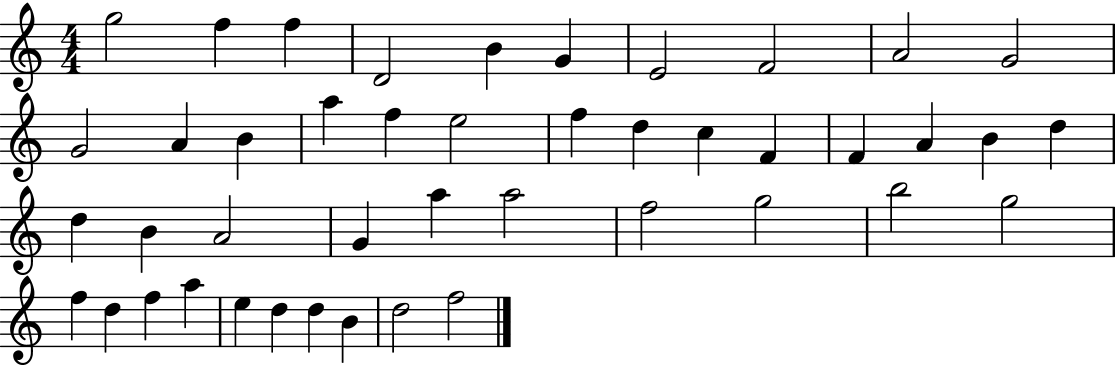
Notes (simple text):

G5/h F5/q F5/q D4/h B4/q G4/q E4/h F4/h A4/h G4/h G4/h A4/q B4/q A5/q F5/q E5/h F5/q D5/q C5/q F4/q F4/q A4/q B4/q D5/q D5/q B4/q A4/h G4/q A5/q A5/h F5/h G5/h B5/h G5/h F5/q D5/q F5/q A5/q E5/q D5/q D5/q B4/q D5/h F5/h